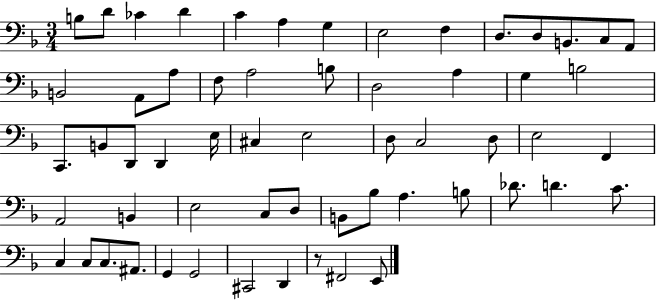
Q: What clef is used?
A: bass